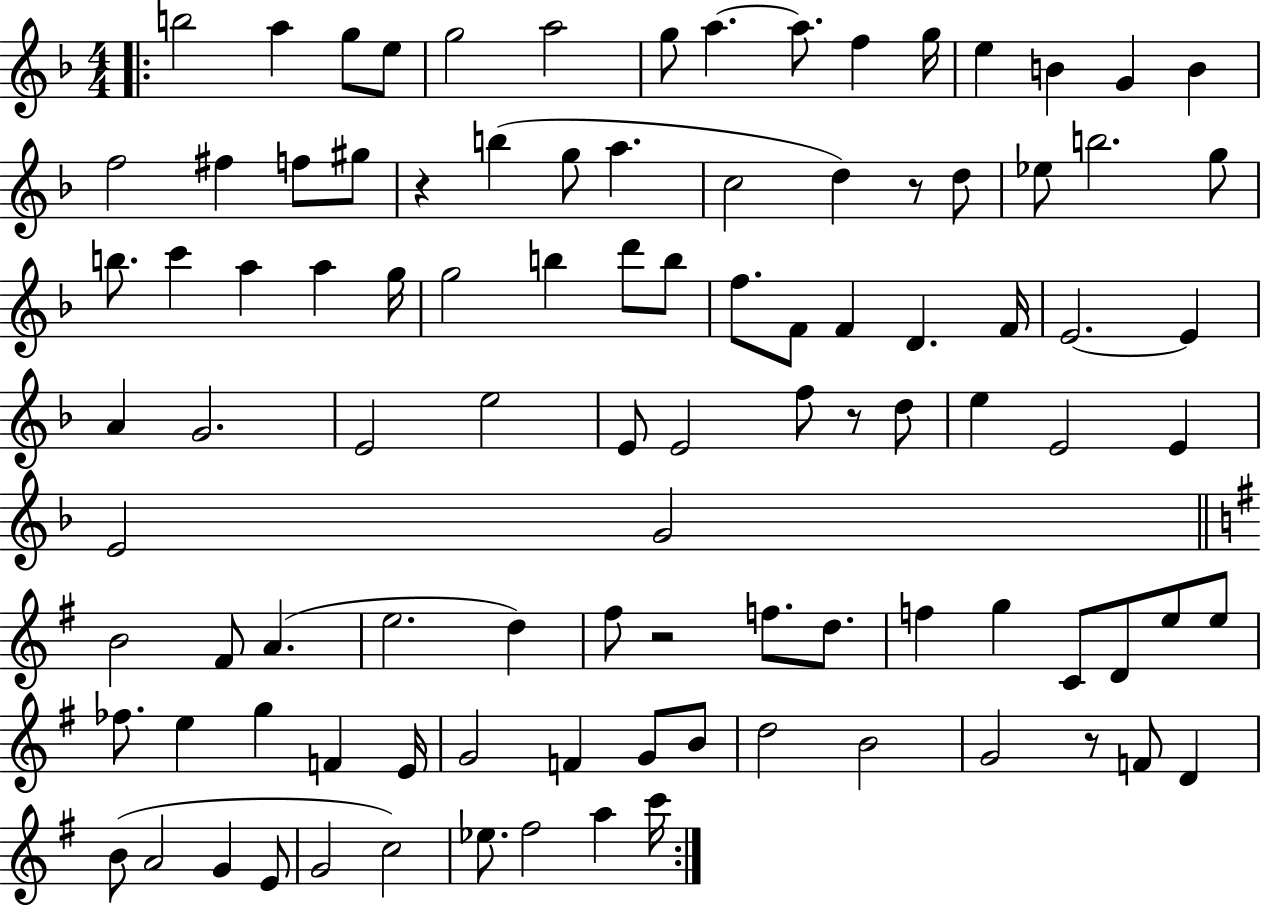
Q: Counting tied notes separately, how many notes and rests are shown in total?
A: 100